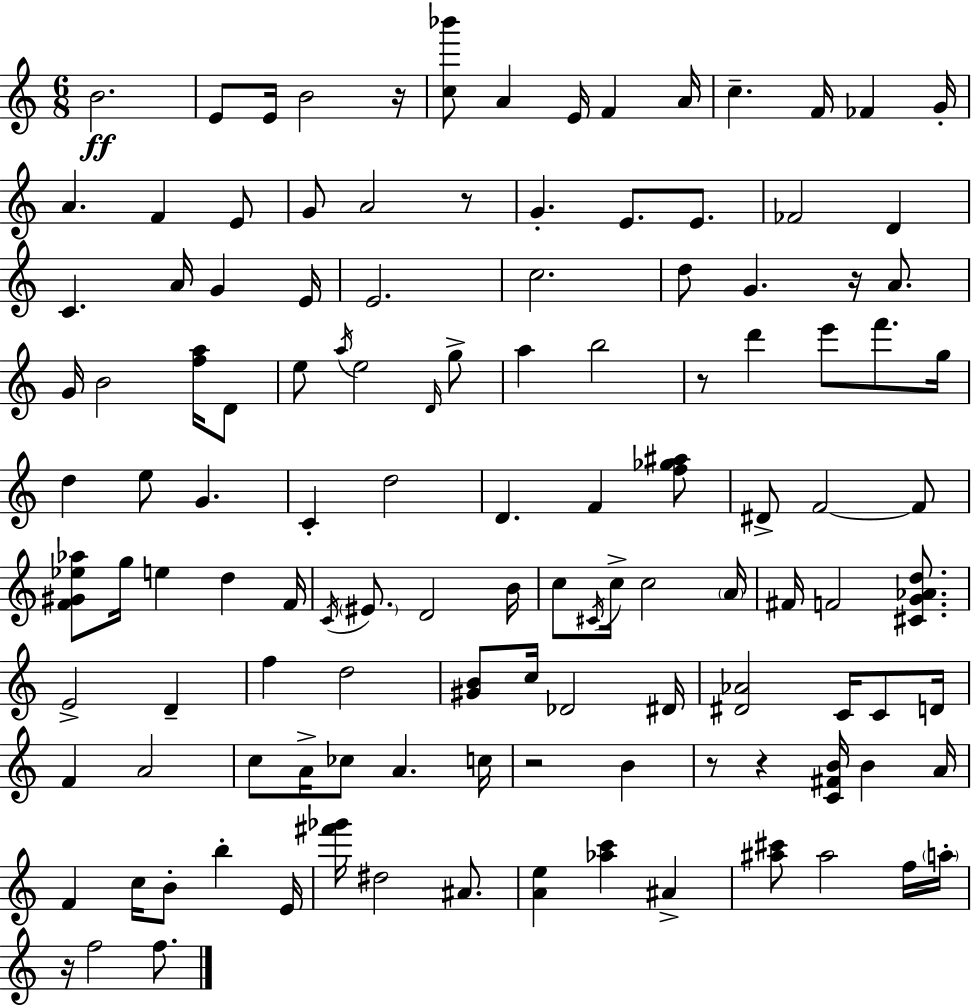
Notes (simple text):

B4/h. E4/e E4/s B4/h R/s [C5,Bb6]/e A4/q E4/s F4/q A4/s C5/q. F4/s Fb4/q G4/s A4/q. F4/q E4/e G4/e A4/h R/e G4/q. E4/e. E4/e. Fb4/h D4/q C4/q. A4/s G4/q E4/s E4/h. C5/h. D5/e G4/q. R/s A4/e. G4/s B4/h [F5,A5]/s D4/e E5/e {A5/s} E5/h {D4/s} G5/e A5/q B5/h R/e D6/q E6/e F6/e. G5/s D5/q E5/e G4/q. C4/q D5/h D4/q. F4/q [F5,Gb5,A#5]/e D#4/e F4/h F4/e [F4,G#4,Eb5,Ab5]/e G5/s E5/q D5/q F4/s {C4/s} E#4/e. D4/h B4/s C5/e {C#4/s} C5/s C5/h A4/s F#4/s F4/h [C#4,G4,Ab4,D5]/e. E4/h D4/q F5/q D5/h [G#4,B4]/e C5/s Db4/h D#4/s [D#4,Ab4]/h C4/s C4/e D4/s F4/q A4/h C5/e A4/s Cb5/e A4/q. C5/s R/h B4/q R/e R/q [C4,F#4,B4]/s B4/q A4/s F4/q C5/s B4/e B5/q E4/s [F#6,Gb6]/s D#5/h A#4/e. [A4,E5]/q [Ab5,C6]/q A#4/q [A#5,C#6]/e A#5/h F5/s A5/s R/s F5/h F5/e.